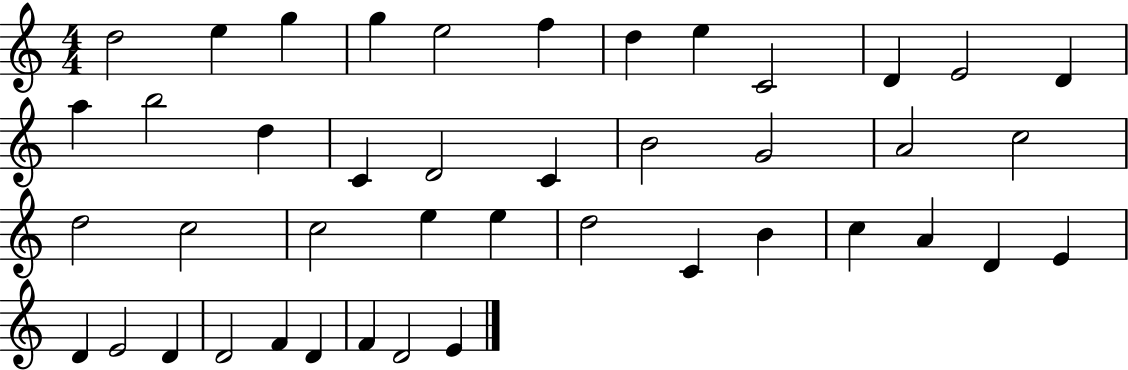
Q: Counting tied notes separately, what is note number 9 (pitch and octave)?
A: C4